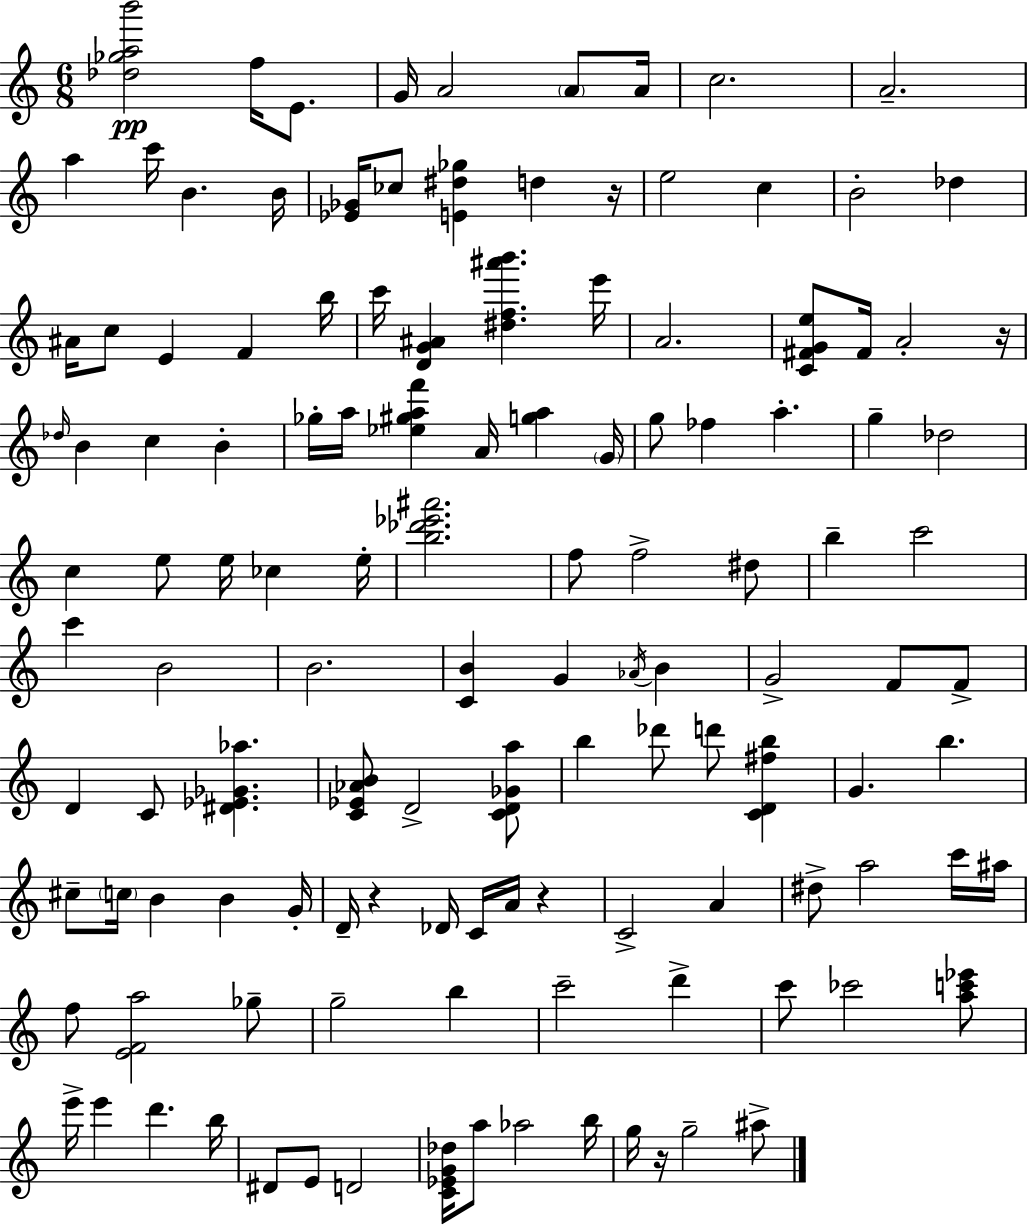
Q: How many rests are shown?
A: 5